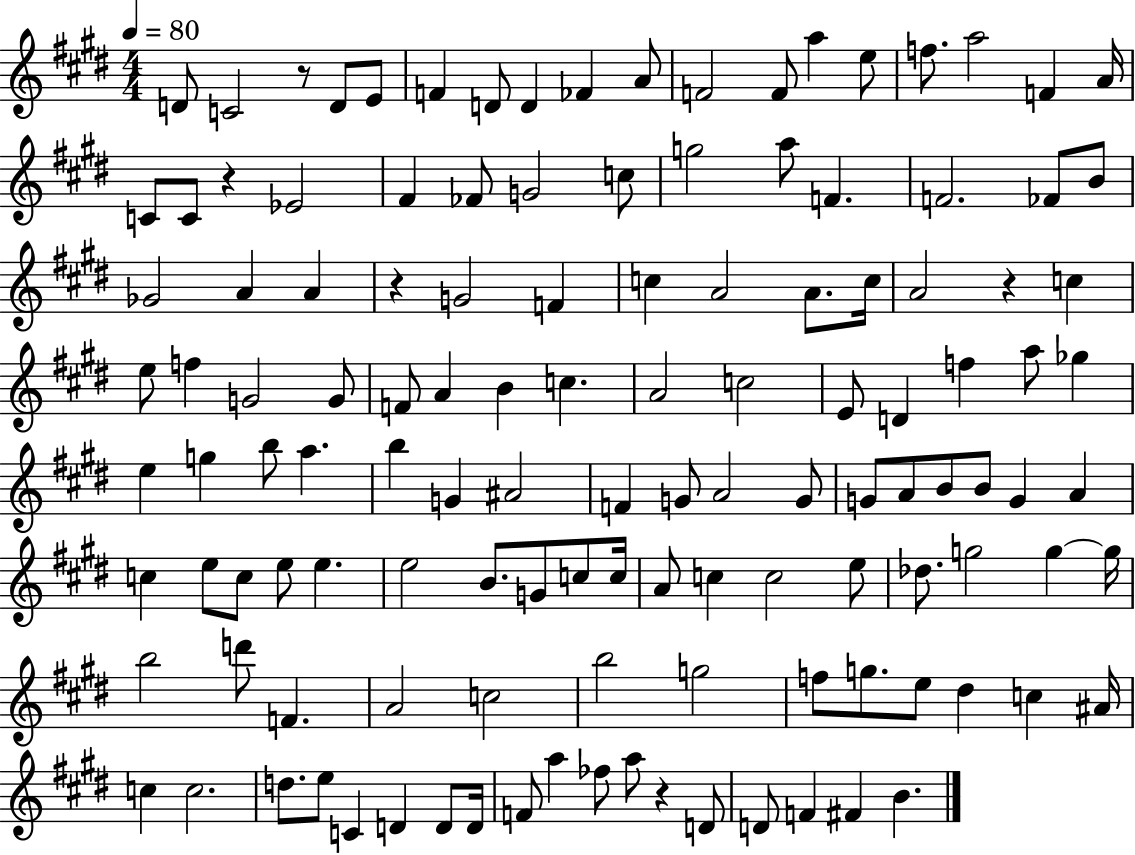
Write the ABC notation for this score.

X:1
T:
M:4/4
L:1/8
Q:1/4=80
K:E
=D =C4 z =D E | =F2 =D =D2 _F2 A | =F4 =F a2 e | =f3/2 a4 =F2 A/2 |
=C =C z2 _E4 | F2 _F =G4 =c | =g4 a =F3 | =F6 _F B |
_G4 A2 A2 | z2 =G4 =F2 | =c2 A4 A3/2 =c/2 | A4 z2 =c2 |
e =f2 =G4 =G | =F A2 B2 =c3 | A4 =c4 | E =D2 =f2 a _g2 |
e2 =g2 b a3 | b2 =G2 ^A4 | =F2 =G A4 =G | =G A B B =G2 A2 |
=c2 e =c e e3 | e4 B3/2 =G =c =c/2 | A =c2 =c4 e | _d3/2 =g4 =g2- =g/2 |
b4 =d' =F3 | A4 =c4 | b4 =g4 | =f =g3/2 e d2 =c2 ^A/2 |
=c2 =c6 | =d3/2 e =C2 =D2 =D =D/2 | =F a2 _f a z2 =D | =D =F2 ^F2 B3 |]